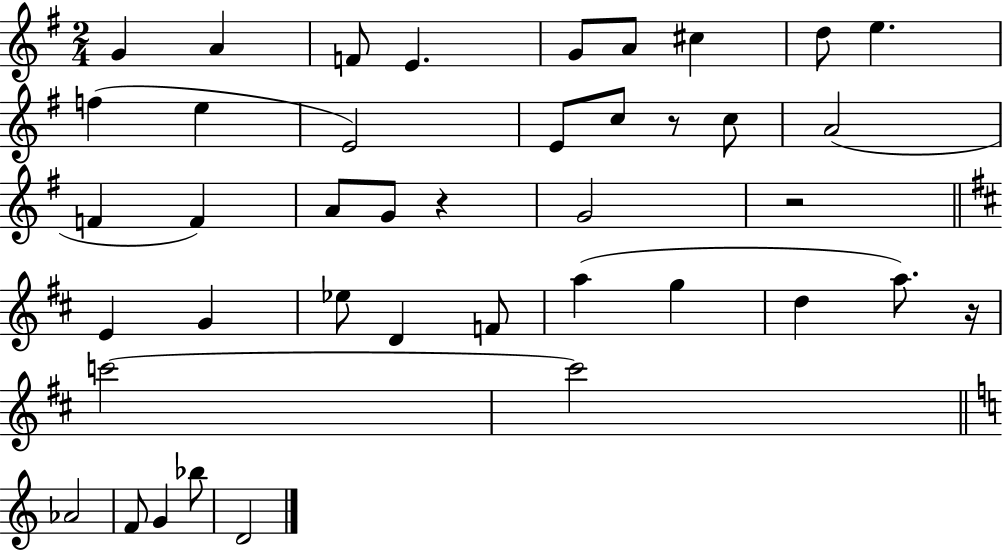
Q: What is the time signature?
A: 2/4